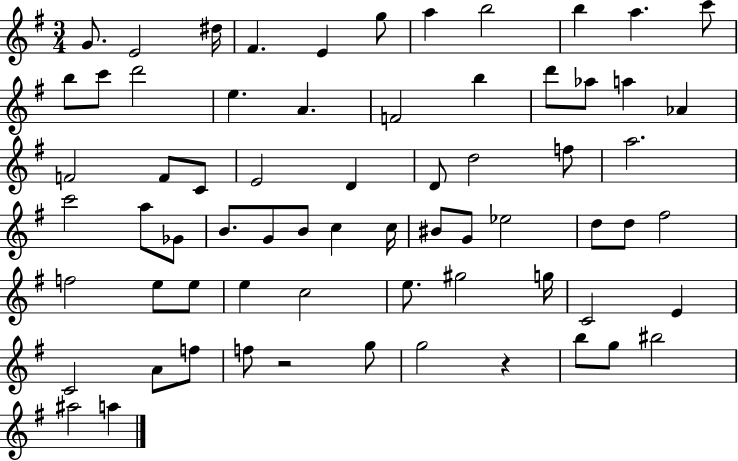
{
  \clef treble
  \numericTimeSignature
  \time 3/4
  \key g \major
  g'8. e'2 dis''16 | fis'4. e'4 g''8 | a''4 b''2 | b''4 a''4. c'''8 | \break b''8 c'''8 d'''2 | e''4. a'4. | f'2 b''4 | d'''8 aes''8 a''4 aes'4 | \break f'2 f'8 c'8 | e'2 d'4 | d'8 d''2 f''8 | a''2. | \break c'''2 a''8 ges'8 | b'8. g'8 b'8 c''4 c''16 | bis'8 g'8 ees''2 | d''8 d''8 fis''2 | \break f''2 e''8 e''8 | e''4 c''2 | e''8. gis''2 g''16 | c'2 e'4 | \break c'2 a'8 f''8 | f''8 r2 g''8 | g''2 r4 | b''8 g''8 bis''2 | \break ais''2 a''4 | \bar "|."
}